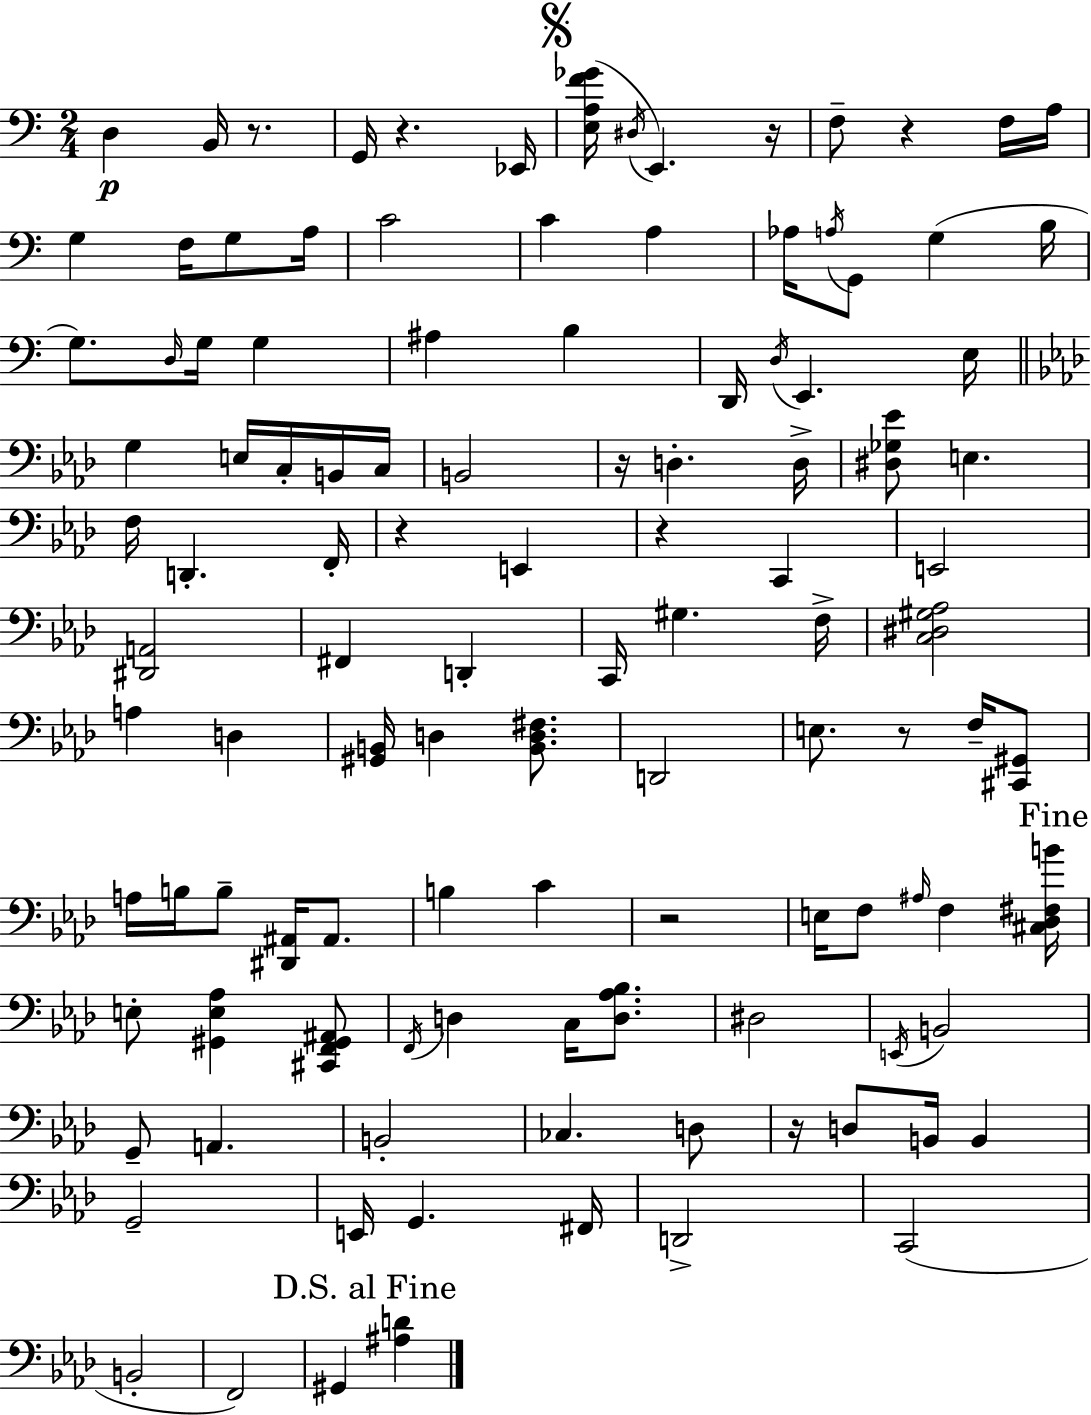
{
  \clef bass
  \numericTimeSignature
  \time 2/4
  \key a \minor
  d4\p b,16 r8. | g,16 r4. ees,16 | \mark \markup { \musicglyph "scripts.segno" } <e a f' ges'>16( \acciaccatura { dis16 } e,4.) r16 | f8-- r4 f16 a16 | \break g4 f16 g8 a16 | c'2 | c'4 a4 | aes16 \acciaccatura { a16 } g,8 g4( b16 | \break g8.) \grace { d16 } g16 g4 | ais4 b4 | d,16 \acciaccatura { d16 } e,4. e16 | \bar "||" \break \key aes \major g4 e16 c16-. b,16 c16 | b,2 | r16 d4.-. d16-> | <dis ges ees'>8 e4. | \break f16 d,4.-. f,16-. | r4 e,4 | r4 c,4 | e,2 | \break <dis, a,>2 | fis,4 d,4-. | c,16 gis4. f16-> | <c dis gis aes>2 | \break a4 d4 | <gis, b,>16 d4 <b, d fis>8. | d,2 | e8. r8 f16-- <cis, gis,>8 | \break a16 b16 b8-- <dis, ais,>16 ais,8. | b4 c'4 | r2 | e16 f8 \grace { ais16 } f4 <cis des fis b'>16 | \break \once \override Score.RehearsalMark.break-visibility = #begin-of-line-invisible \once \override Score.RehearsalMark.self-alignment-X = #RIGHT \mark "Fine" e8-. <gis, e aes>4 <cis, f, gis, ais,>8 | \acciaccatura { f,16 } d4 c16 <d aes bes>8. | dis2 | \acciaccatura { e,16 } b,2 | \break g,8-- a,4. | b,2-. | ces4. d8 | r16 d8 b,16 b,4 | \break g,2-- | e,16 g,4. fis,16 | d,2-> | c,2( | \break b,2-. | f,2) | gis,4 <ais d'>4 | \once \override Score.RehearsalMark.break-visibility = #begin-of-line-invisible \once \override Score.RehearsalMark.self-alignment-X = #RIGHT \mark "D.S. al Fine" \bar "|."
}